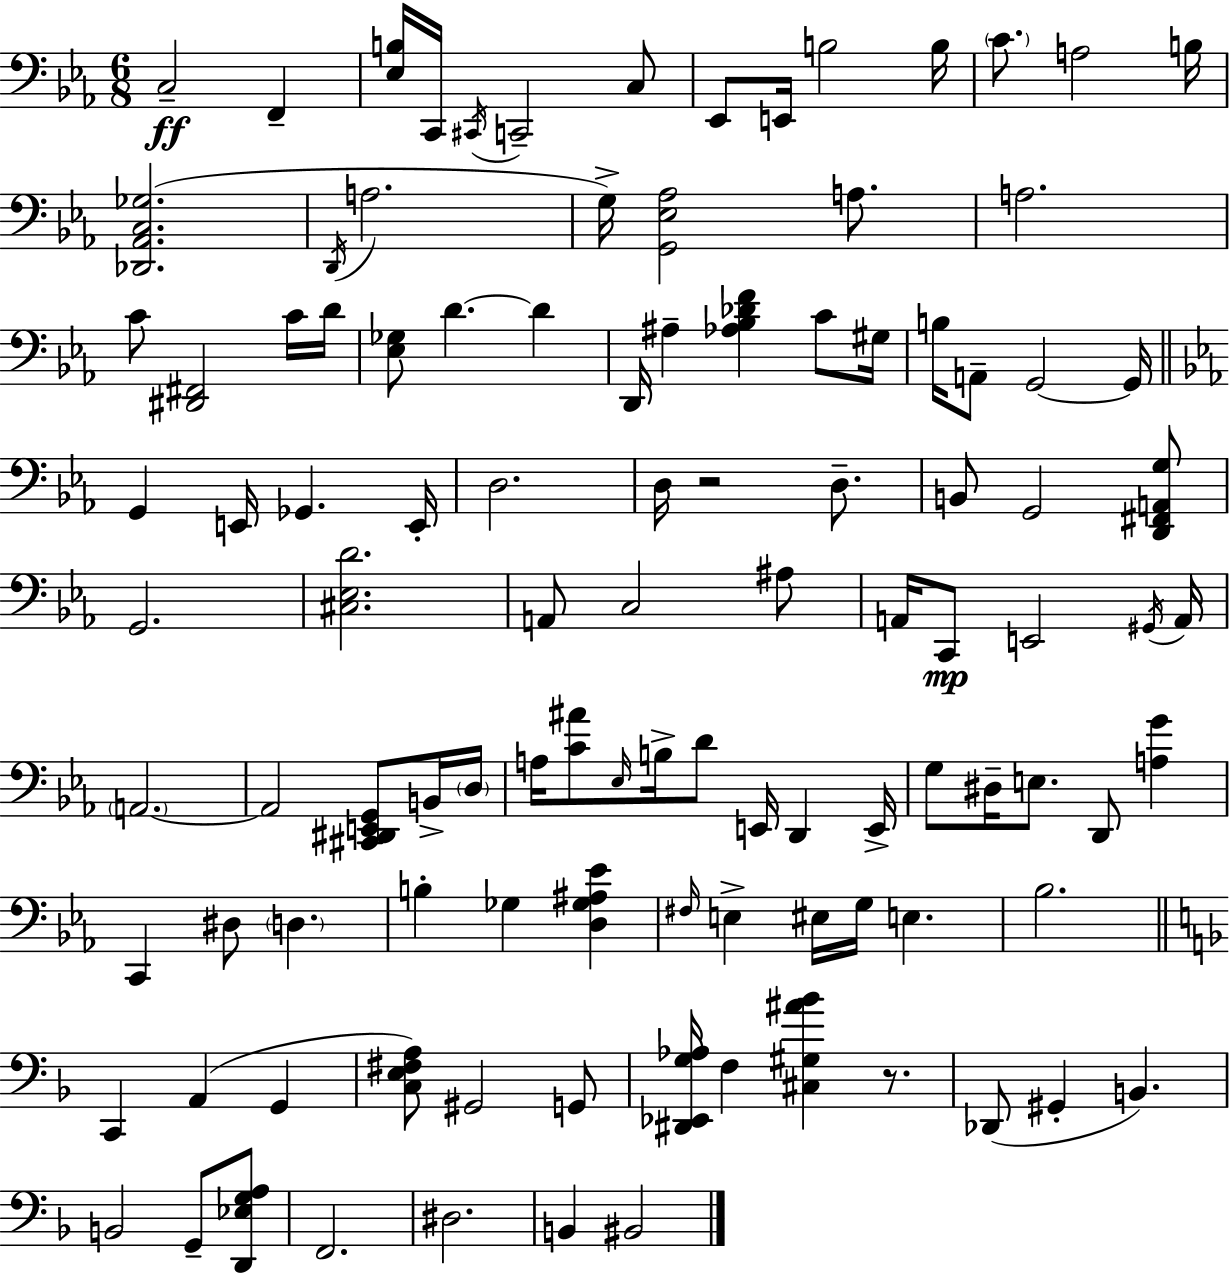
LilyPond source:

{
  \clef bass
  \numericTimeSignature
  \time 6/8
  \key c \minor
  c2--\ff f,4-- | <ees b>16 c,16 \acciaccatura { cis,16 } c,2-- c8 | ees,8 e,16 b2 b16 | \parenthesize c'8. a2 b16 | \break <des, aes, c ges>2.( | \acciaccatura { d,16 } a2. | g16->) <g, ees aes>2 a8. | a2. | \break c'8 <dis, fis,>2 c'16 d'16 | <ees ges>8 d'4.~ d'4 | d,16 ais4-- <aes bes des' f'>4 c'8 gis16 | b16 a,8-- g,2~ g,16 | \break \bar "||" \break \key ees \major g,4 e,16 ges,4. e,16-. | d2. | d16 r2 d8.-- | b,8 g,2 <d, fis, a, g>8 | \break g,2. | <cis ees d'>2. | a,8 c2 ais8 | a,16 c,8\mp e,2 \acciaccatura { gis,16 } a,16 | \break \parenthesize a,2.~ | a,2 <cis, dis, e, g,>8 b,16-> \parenthesize d16 | a16 <c' ais'>8 \grace { ees16 } b16-> d'8 e,16 d,4 e,16-> | g8 dis16-- e8. d,8 <a g'>4 | \break c,4 dis8 \parenthesize d4. | b4-. ges4 <d ges ais ees'>4 | \grace { fis16 } e4-> eis16 g16 e4. | bes2. | \break \bar "||" \break \key d \minor c,4 a,4( g,4 | <c e fis a>8) gis,2 g,8 | <dis, ees, g aes>16 f4 <cis gis ais' bes'>4 r8. | des,8( gis,4-. b,4.) | \break b,2 g,8-- <d, ees g a>8 | f,2. | dis2. | b,4 bis,2 | \break \bar "|."
}